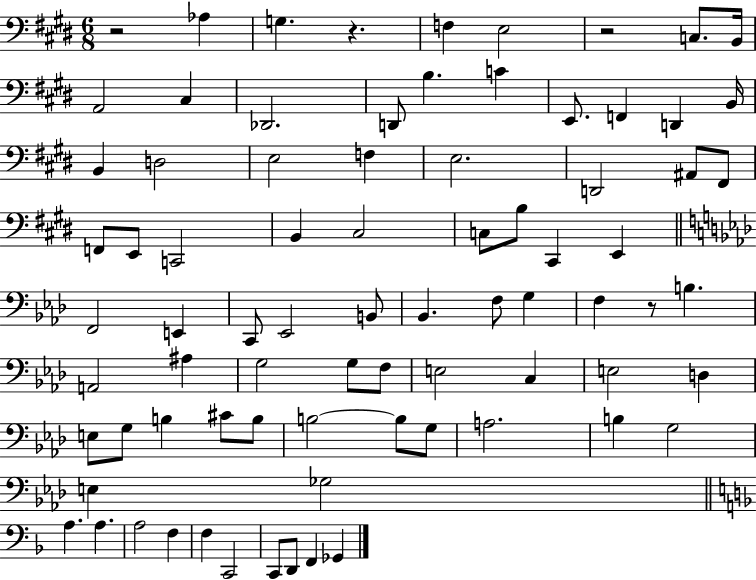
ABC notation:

X:1
T:
M:6/8
L:1/8
K:E clef=bass
z4 _A,2 | =G,3 z3 | =F,2 E,4 | z4 =C,3/2 B,,/2 |
A,,4 C,2 | _D,,6 | =D,, B,3 =C2 | E,,3/2 =F,,2 =D,,2 B,,/2 |
B,,2 =D,4 | E,4 =F,2 | E,6 | =D,,4 ^A,, F,, |
=F,, E,, =C,,4 | B,,2 C,4 | =C, B, ^C,,2 E,,2 ||
K:Ab clef=bass
F,,4 =E,,2 | C,, E,,4 =B,, | B,,3 F, G,2 | F,2 z =B,3 |
=A,,4 ^A,2 | G,4 G, F, | =E,4 C,2 | =E,4 =D,2 |
=E, G, =B,2 ^C =B, | =B,4- =B, G, | =A,6 | =B,2 G,4 |
=E,2 _G,4 ||
K:Dm clef=bass
A,3 A,3 | A,4 F,2 | F,2 C,,4 | C,, D,, F,,2 _G,,2 |]